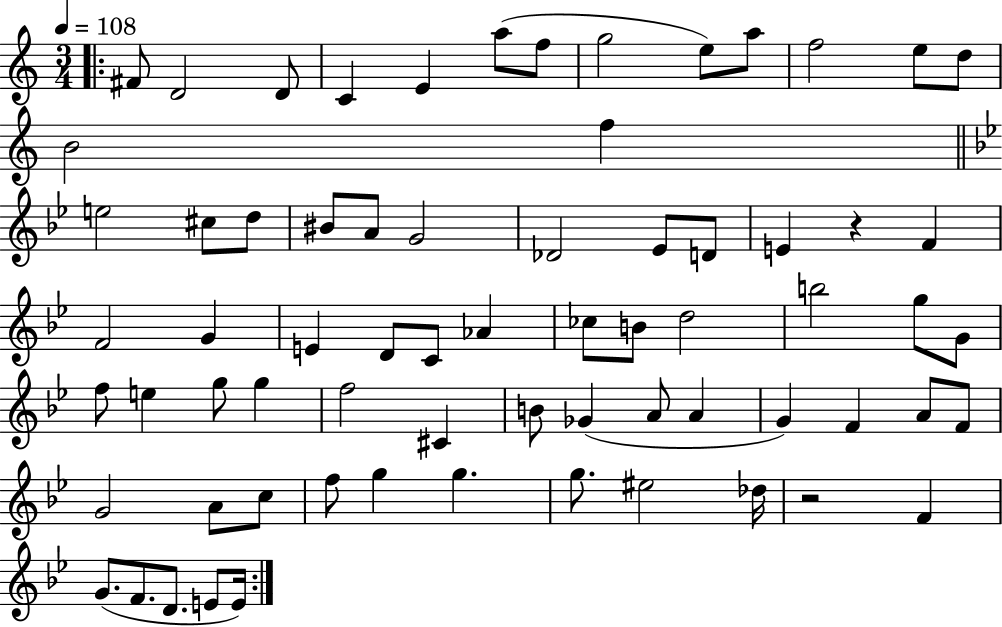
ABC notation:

X:1
T:
M:3/4
L:1/8
Q:1/4=108
K:C
|: ^F D4 D | C2 E2 (a f | g4 e) a | f4 e d |
B4 f2 ||
K:Gm
=e4 ^c d | ^B A G4 | _D4 E =D | =E2 z2 F2 |
F4 G2 | =E2 D C _A2 | _c =B d4 | =b4 g G |
f =e2 g g2 | f4 ^C2 | =B (_G2 A A2 | G2) F2 A F |
G4 A c | f g2 g3 | g3/2 ^e4 _d/2 | z4 F2 |
(G3/2 F3/2 D3/2 =E =E/2) :|